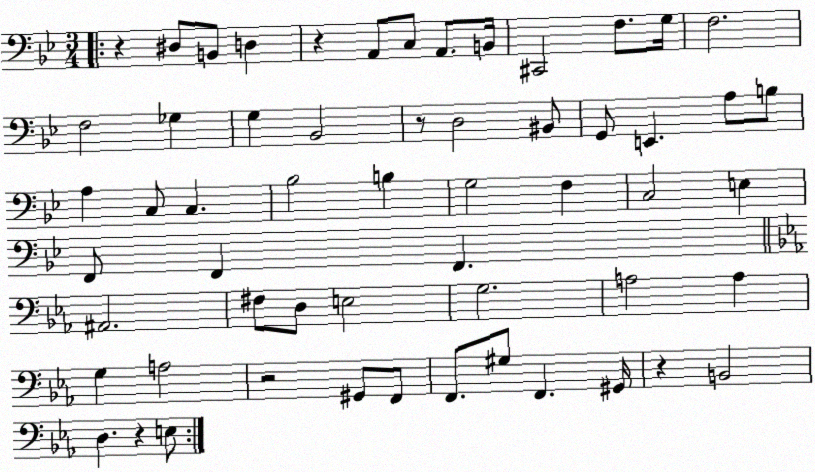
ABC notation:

X:1
T:
M:3/4
L:1/8
K:Bb clef=bass
|: z2 ^D, =B,, =D,2 | z2 A,, C, A,,3/2 =B,,/2 | ^C,,4 F,3/2 G,/2 | F,6 |
F,4 _G,2 | G,2 B,,4 | z D,4 ^B,, | G,, =E,,3 A, =B, |
A,2 C, C,3 | B,4 =B,2 | G,4 F,2 | C,4 =E,2 |
F,, F,,2 F,,3 ||
K:Eb clef=bass
^A,,6 | ^F, D, =E,4 | G,6 | =A,4 =A,2 |
G,2 =A,4 | z4 ^G,, F,, | F,,3/2 ^G, F,,3 ^G,,/2 | z2 =B,,4 |
D,3 z2 =E, :|